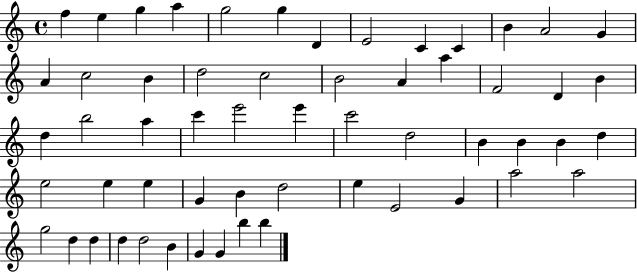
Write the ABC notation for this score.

X:1
T:
M:C
L:1/8
K:C
f2 e2 g2 a2 | g4 g2 D2 | E4 C2 C2 | B2 A4 G2 |
A2 c4 B2 | d4 c4 | B4 A2 a2 | F4 D2 B2 |
d2 b4 a2 | c'2 e'4 e'2 | c'4 d4 | B2 B2 B2 d2 |
e4 e2 e2 | G2 B2 d4 | e2 E4 G2 | a4 a4 |
g4 d2 d2 | d2 d4 B2 | G2 G2 b2 b2 |]